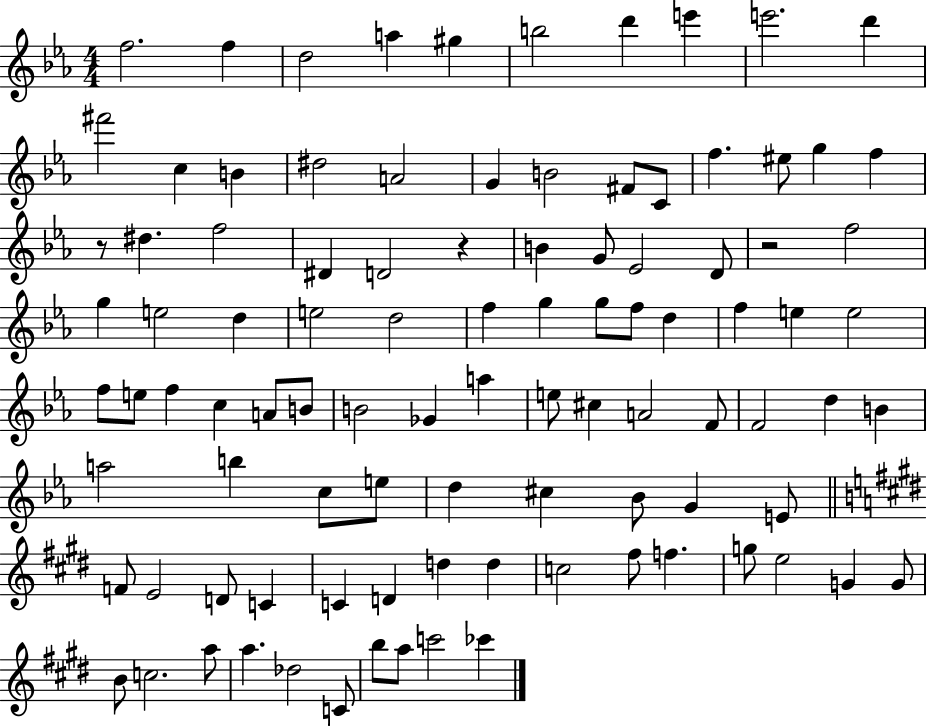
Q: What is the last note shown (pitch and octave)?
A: Cb6